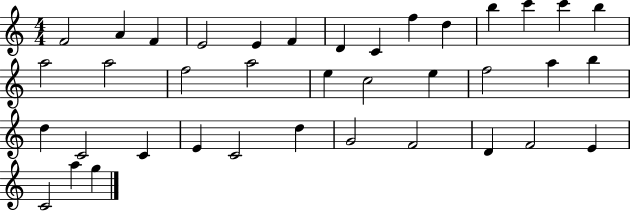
F4/h A4/q F4/q E4/h E4/q F4/q D4/q C4/q F5/q D5/q B5/q C6/q C6/q B5/q A5/h A5/h F5/h A5/h E5/q C5/h E5/q F5/h A5/q B5/q D5/q C4/h C4/q E4/q C4/h D5/q G4/h F4/h D4/q F4/h E4/q C4/h A5/q G5/q